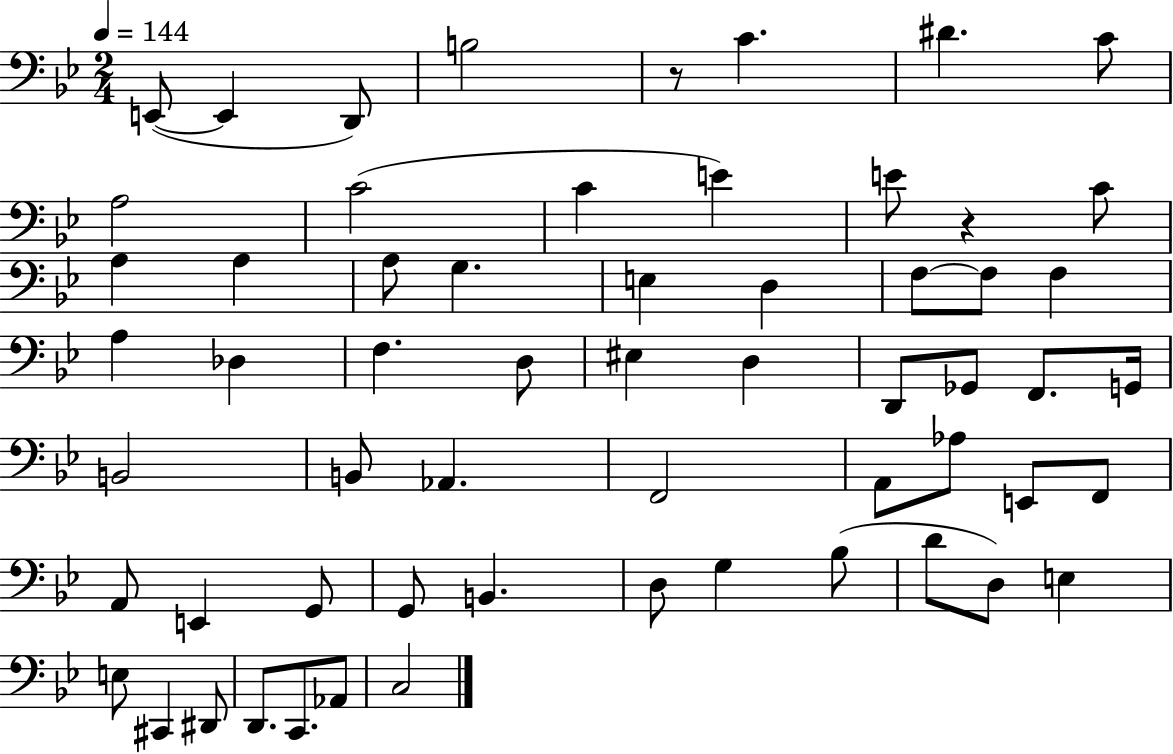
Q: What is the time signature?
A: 2/4